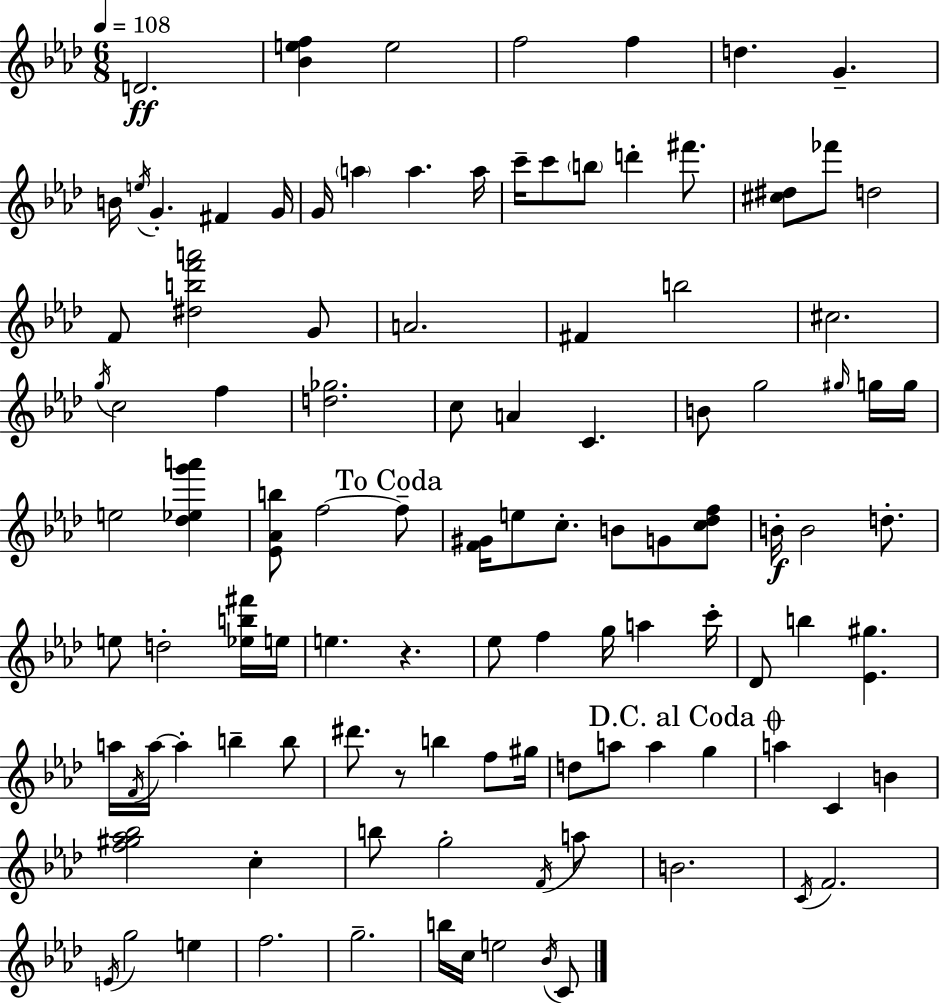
D4/h. [Bb4,E5,F5]/q E5/h F5/h F5/q D5/q. G4/q. B4/s {E5/s} G4/q. F#4/q G4/s G4/s A5/q A5/q. A5/s C6/s C6/e B5/e D6/q F#6/e. [C#5,D#5]/e Fb6/e D5/h F4/e [D#5,B5,F6,A6]/h G4/e A4/h. F#4/q B5/h C#5/h. {G5/s} C5/h F5/q [D5,Gb5]/h. C5/e A4/q C4/q. B4/e G5/h {G#5/s} G5/s G5/s E5/h [Db5,Eb5,G6,A6]/q [Eb4,Ab4,B5]/e F5/h F5/e [F4,G#4]/s E5/e C5/e. B4/e G4/e [C5,Db5,F5]/e B4/s B4/h D5/e. E5/e D5/h [Eb5,B5,F#6]/s E5/s E5/q. R/q. Eb5/e F5/q G5/s A5/q C6/s Db4/e B5/q [Eb4,G#5]/q. A5/s {F4/s} A5/s A5/q B5/q B5/e D#6/e. R/e B5/q F5/e G#5/s D5/e A5/e A5/q G5/q A5/q C4/q B4/q [F5,G#5,Ab5,Bb5]/h C5/q B5/e G5/h {F4/s} A5/e B4/h. {C4/s} F4/h. {E4/s} G5/h E5/q F5/h. G5/h. B5/s C5/s E5/h {Bb4/s} C4/e